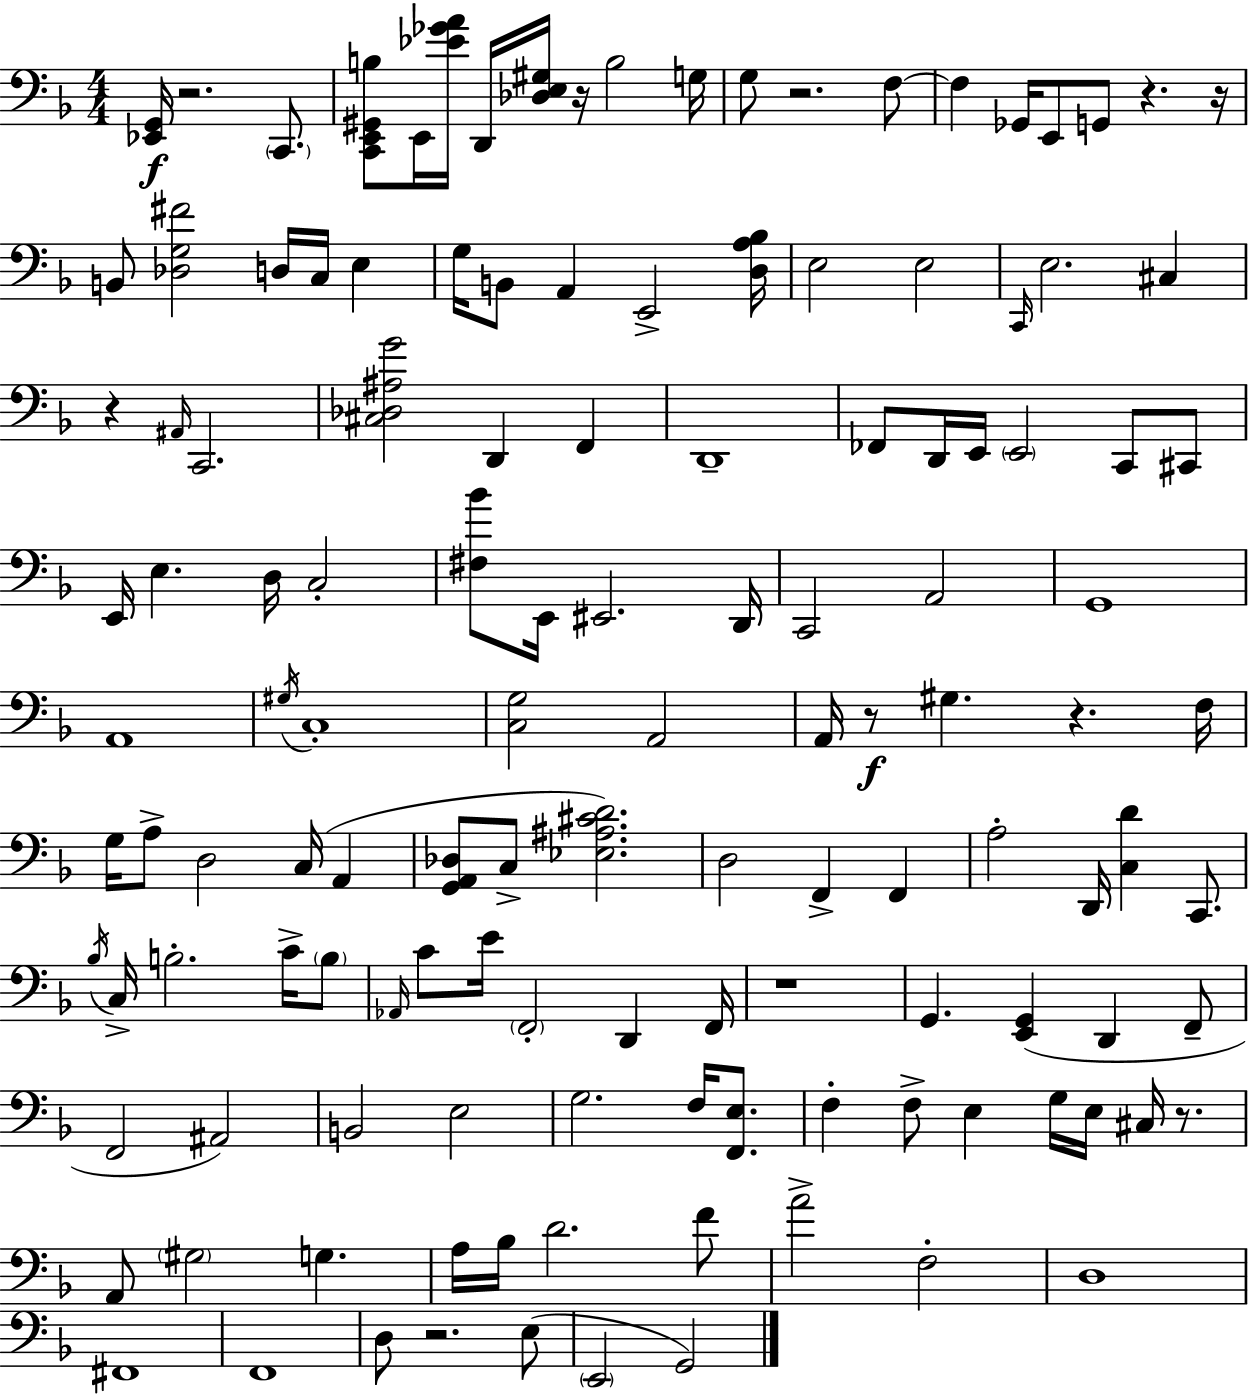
{
  \clef bass
  \numericTimeSignature
  \time 4/4
  \key f \major
  <ees, g,>16\f r2. \parenthesize c,8. | <c, e, gis, b>8 e,16 <ees' ges' a'>16 d,16 <des e gis>16 r16 b2 g16 | g8 r2. f8~ | f4 ges,16 e,8 g,8 r4. r16 | \break b,8 <des g fis'>2 d16 c16 e4 | g16 b,8 a,4 e,2-> <d a bes>16 | e2 e2 | \grace { c,16 } e2. cis4 | \break r4 \grace { ais,16 } c,2. | <cis des ais g'>2 d,4 f,4 | d,1-- | fes,8 d,16 e,16 \parenthesize e,2 c,8 cis,8 | \break e,16 e4. d16 c2-. | <fis bes'>8 e,16 eis,2. d,16 | c,2 a,2 | g,1 | \break a,1 | \acciaccatura { gis16 } c1-. | <c g>2 a,2 | a,16 r8\f gis4. r4. f16 | \break g16 a8-> d2 c16( a,4 | <g, a, des>8 c8-> <ees ais cis' d'>2.) | d2 f,4-> f,4 | a2-. d,16 <c d'>4 c,8. | \break \acciaccatura { bes16 } c16-> b2.-. c'16-> \parenthesize b8 | \grace { aes,16 } c'8 e'16 \parenthesize f,2-. d,4 f,16 | r1 | g,4. <e, g,>4( d,4 f,8-- | \break f,2 ais,2) | b,2 e2 | g2. f16 <f, e>8. | f4-. f8-> e4 g16 e16 cis16 r8. | \break a,8 \parenthesize gis2 g4. | a16 bes16 d'2. f'8 | a'2-> f2-. | d1 | \break fis,1 | f,1 | d8 r2. e8( | \parenthesize e,2 g,2) | \break \bar "|."
}